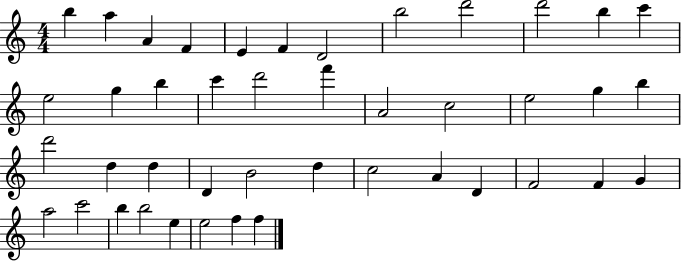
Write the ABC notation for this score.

X:1
T:
M:4/4
L:1/8
K:C
b2 a2 A2 F2 | E2 F2 D4 | b4 d'4 | d'4 b2 c'2 |
e4 g2 b2 | c'2 d'4 f'2 | A4 c4 | e4 g2 b2 |
d'4 d2 d2 | D2 B4 d2 | c4 A2 D2 | F4 F2 G2 |
a4 c'4 | b2 b4 e2 | e4 f2 f2 |]